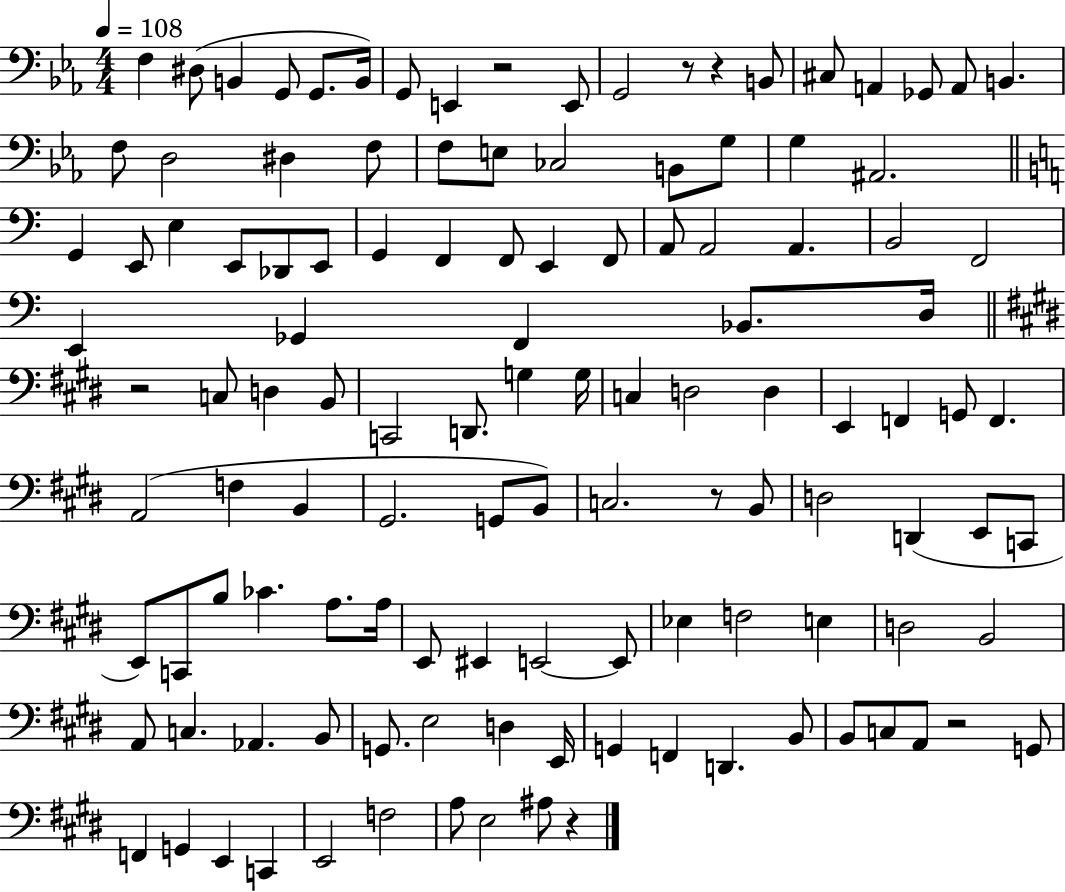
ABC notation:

X:1
T:
M:4/4
L:1/8
Q:1/4=108
K:Eb clef=bass
F,2 (^D, =B,,2 G,, G,,3/2 =B,,/2) | G,, =E,,2 z4 =E,, | G,,4 z z2 =B,, | ^C, =A,,2 _G,, =A,, =B,,3 |
F, D,4 ^D,2 F, | F, =E, _C,4 =B,, G, | G,2 ^A,,6 ||
K:C clef=bass
G,,2 E,, E,2 E,, _D,, E,, | G,,2 F,,2 F,, E,,2 F,, | A,, A,,4 A,,3 | B,,4 F,,4 |
E,,2 _G,,2 F,,2 _B,,3/2 D,/2 ||
K:E clef=bass
z4 =C, =D,2 B,, | =C,,4 =D,,3/2 =G,2 =G,/2 | =C,2 =D,4 =D,2 | E,,2 =F,,2 =G,, =F,,3 |
(A,,4 =F,2 B,,2 | G,,6 =G,, B,,) | =C,6 z B,, | =D,4 (=D,,2 E,, =C,, |
E,,) =C,, B, _C3 A,3/2 A,/2 | E,, ^E,,2 =E,,4- =E,, | _E,2 =F,4 =E,2 | =D,4 B,,4 |
A,, =C,3 _A,,3 B,, | =G,,3/2 E,4 =D,2 E,,/2 | =G,,2 =F,,2 =D,,3 B,, | B,, =C, A,, z4 =G,, |
=F,,2 =G,,2 E,,2 =C,,2 | E,,4 =F,4 | A, E,4 ^A, z2 |]